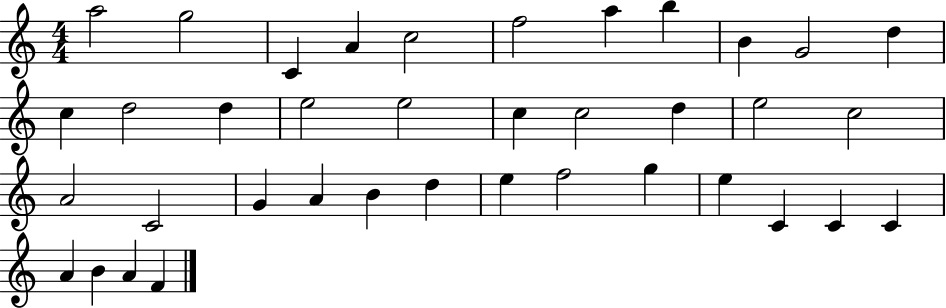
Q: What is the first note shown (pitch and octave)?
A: A5